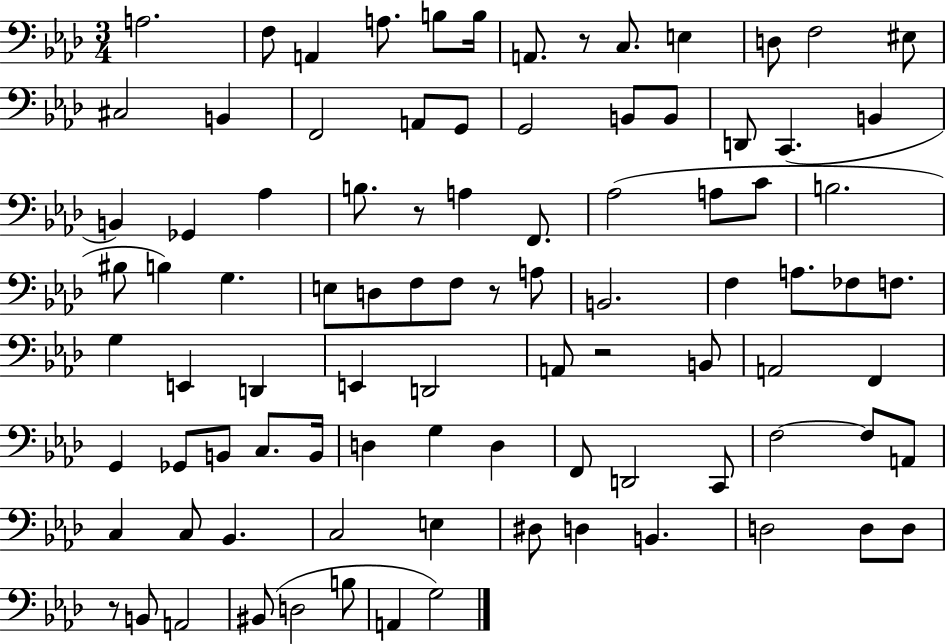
{
  \clef bass
  \numericTimeSignature
  \time 3/4
  \key aes \major
  a2. | f8 a,4 a8. b8 b16 | a,8. r8 c8. e4 | d8 f2 eis8 | \break cis2 b,4 | f,2 a,8 g,8 | g,2 b,8 b,8 | d,8 c,4.( b,4 | \break b,4) ges,4 aes4 | b8. r8 a4 f,8. | aes2( a8 c'8 | b2. | \break bis8 b4) g4. | e8 d8 f8 f8 r8 a8 | b,2. | f4 a8. fes8 f8. | \break g4 e,4 d,4 | e,4 d,2 | a,8 r2 b,8 | a,2 f,4 | \break g,4 ges,8 b,8 c8. b,16 | d4 g4 d4 | f,8 d,2 c,8 | f2~ f8 a,8 | \break c4 c8 bes,4. | c2 e4 | dis8 d4 b,4. | d2 d8 d8 | \break r8 b,8 a,2 | bis,8( d2 b8 | a,4 g2) | \bar "|."
}